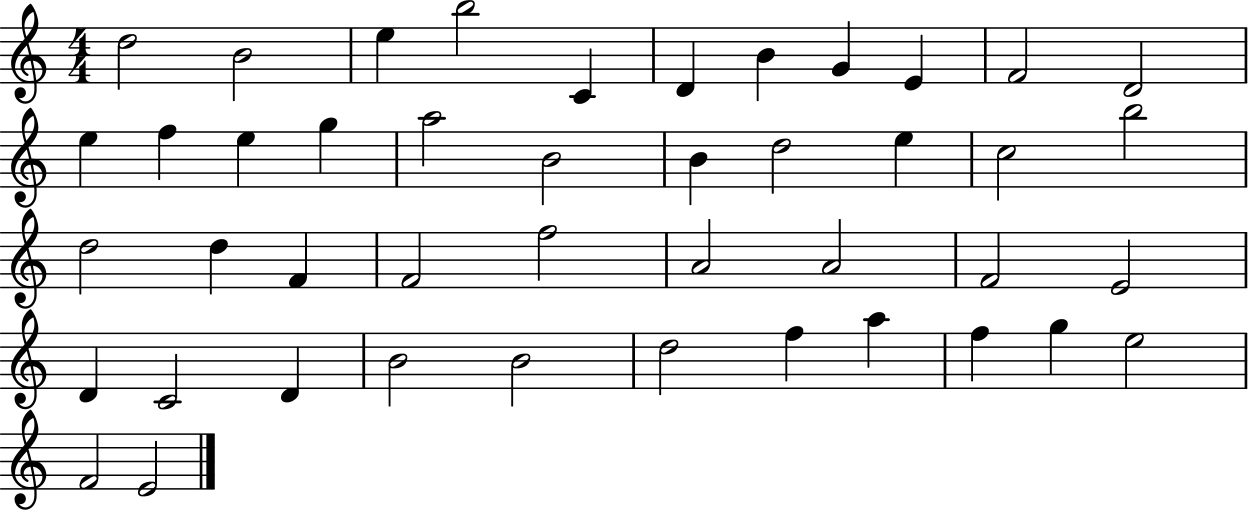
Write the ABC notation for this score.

X:1
T:
M:4/4
L:1/8
K:C
d4 B4 | e2 b4 C2 | D2 B2 G2 E2 | F4 D4 |
e2 f2 e2 g2 | a4 B4 | B2 d4 e2 | c4 b4 |
d4 d2 F2 | F4 f4 | A4 A4 | F4 E4 |
D2 C4 D2 | B4 B4 | d4 f2 a2 | f2 g2 e4 |
F4 E4 |]